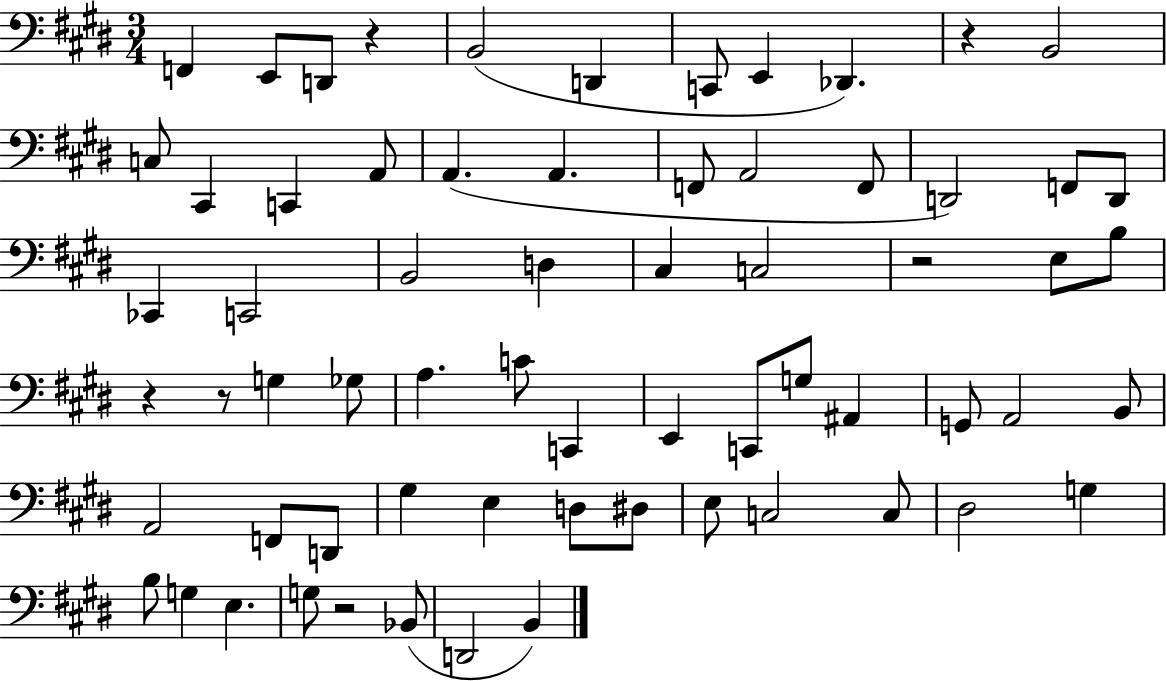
X:1
T:
M:3/4
L:1/8
K:E clef=bass
=F,,2 E,, =D,, z2 | (B,,4 =D,,2 | =C,, E,,2 _D,,3) | z2 B,,4 |
=C, ^C,,2 =C,,2 A,, | (A,,3 A,,3 | =F,, A,,4 =F,, | =D,,4) =F,, =D,, |
_C,,2 =C,,4 | B,,4 =D,2 | C,2 =C,4 | z4 E, B, |
z2 z =G,2 _G, | A,3 =C =C,,2 | E,,2 =C,, =G, ^A,,2 | =G,, A,,4 B,, |
A,,4 =F,, =D,, | G,2 E,2 =D, ^D, | E, =C,4 =C, | D,4 =G,2 |
B, =G,2 E,3 | =G, z4 (_B,, | =D,,4 B,,2) |]